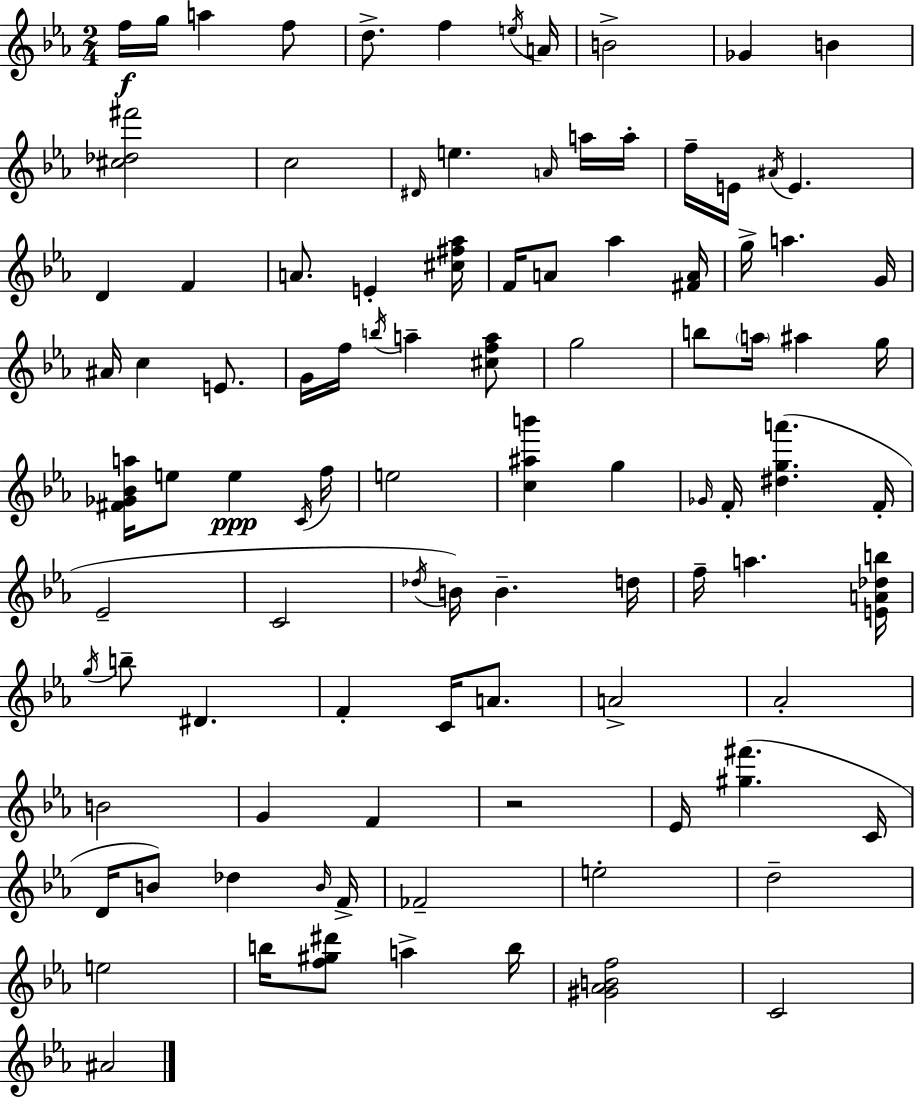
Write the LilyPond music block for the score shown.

{
  \clef treble
  \numericTimeSignature
  \time 2/4
  \key c \minor
  f''16\f g''16 a''4 f''8 | d''8.-> f''4 \acciaccatura { e''16 } a'16 | b'2-> | ges'4 b'4 | \break <cis'' des'' fis'''>2 | c''2 | \grace { dis'16 } e''4. \grace { a'16 } a''16 a''16-. | f''16-- e'16 \acciaccatura { ais'16 } e'4. | \break d'4 f'4 | a'8. e'4-. <cis'' fis'' aes''>16 | f'16 a'8 aes''4 <fis' a'>16 | g''16-> a''4. g'16 | \break ais'16 c''4 e'8. | g'16 f''16 \acciaccatura { b''16 } a''4-- <cis'' f'' a''>8 | g''2 | b''8 \parenthesize a''16 ais''4 g''16 | \break <fis' ges' bes' a''>16 e''8 e''4\ppp \acciaccatura { c'16 } f''16 | e''2 | <c'' ais'' b'''>4 g''4 | \grace { ges'16 } f'16-. <dis'' g'' a'''>4.( f'16-. | \break ees'2-- | c'2 | \acciaccatura { des''16 } b'16) b'4.-- d''16 | f''16-- a''4. <e' a' des'' b''>16 | \break \acciaccatura { g''16 } b''8-- dis'4. | f'4-. c'16 a'8. | a'2-> | aes'2-. | \break b'2 | g'4 f'4 | r2 | ees'16 <gis'' fis'''>4.( c'16 | \break d'16 b'8) des''4 \grace { b'16 } f'16-> | fes'2-- | e''2-. | d''2-- | \break e''2 | b''16 <f'' gis'' dis'''>8 a''4-> b''16 | <gis' aes' b' f''>2 | c'2 | \break ais'2 | \bar "|."
}